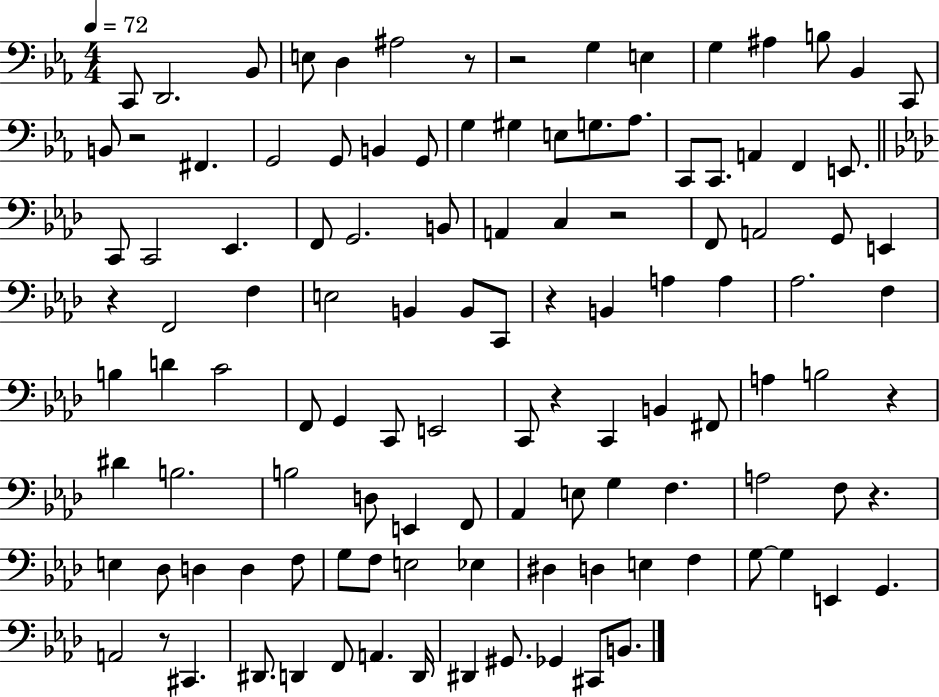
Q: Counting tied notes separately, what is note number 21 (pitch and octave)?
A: G#3